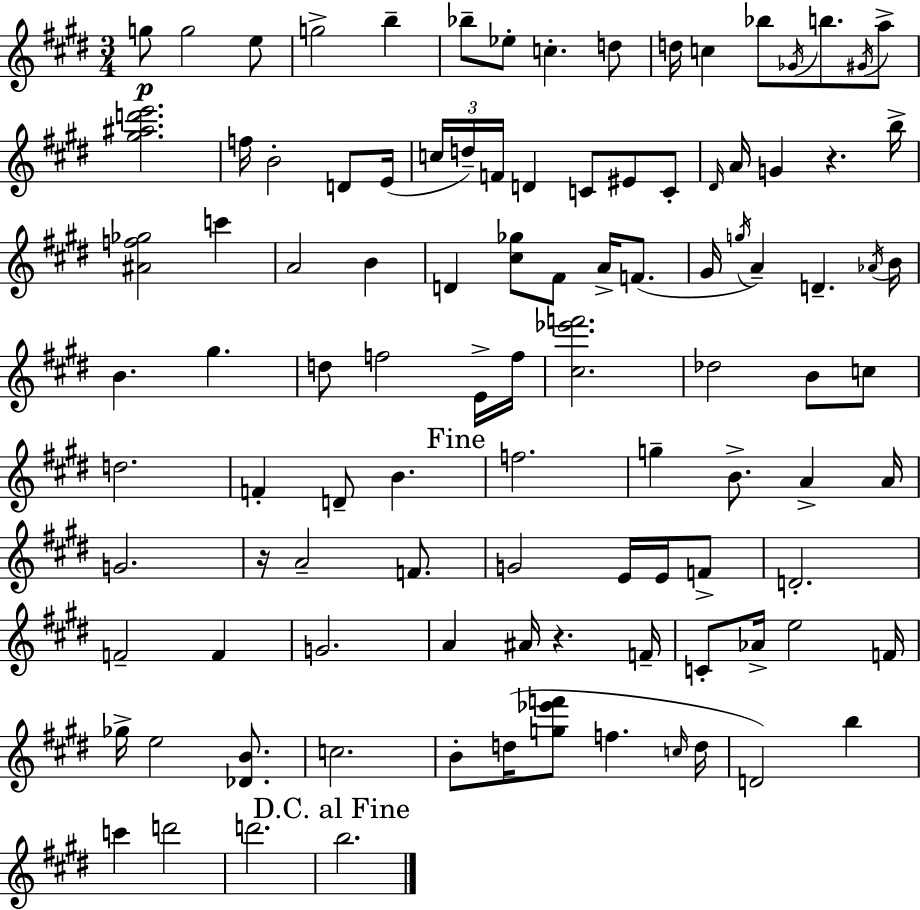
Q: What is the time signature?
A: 3/4